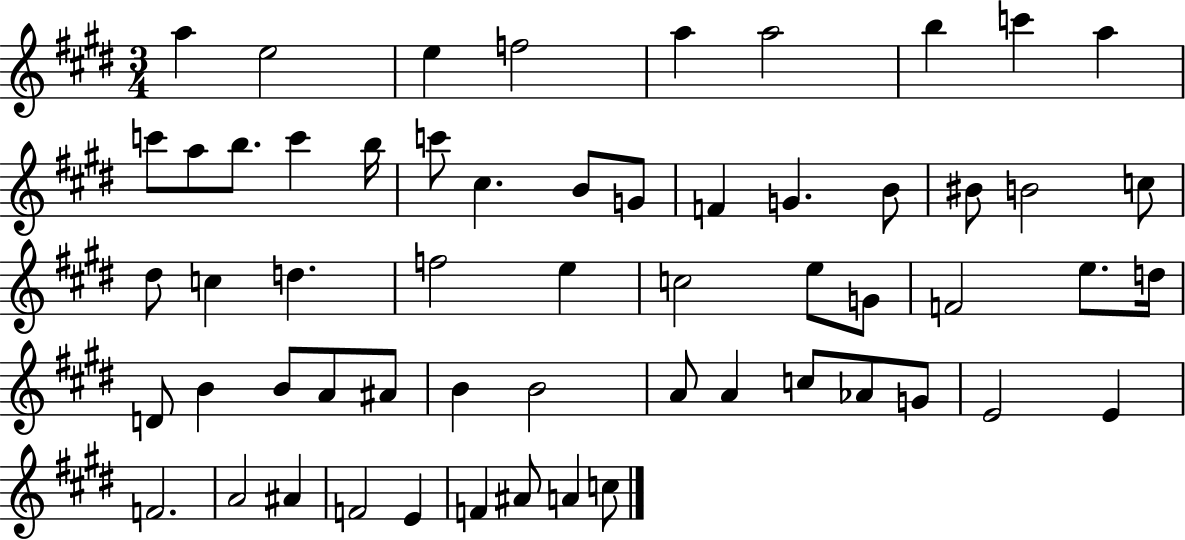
A5/q E5/h E5/q F5/h A5/q A5/h B5/q C6/q A5/q C6/e A5/e B5/e. C6/q B5/s C6/e C#5/q. B4/e G4/e F4/q G4/q. B4/e B#4/e B4/h C5/e D#5/e C5/q D5/q. F5/h E5/q C5/h E5/e G4/e F4/h E5/e. D5/s D4/e B4/q B4/e A4/e A#4/e B4/q B4/h A4/e A4/q C5/e Ab4/e G4/e E4/h E4/q F4/h. A4/h A#4/q F4/h E4/q F4/q A#4/e A4/q C5/e